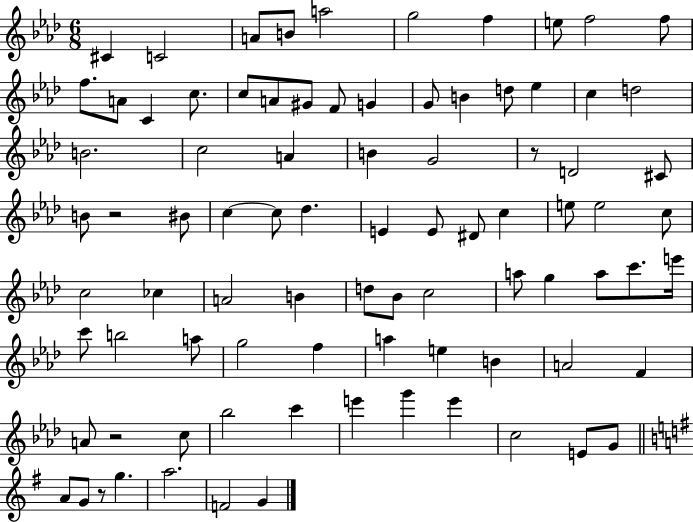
X:1
T:
M:6/8
L:1/8
K:Ab
^C2 =C4 | =A =B =a4 | g4 f2 | =e f4 f |
f3/2 =A C2 c3/2 | c =A ^G F =G2 | G =B2 =d e2 | c2 =d4 |
=B6 | c4 =A2 | =B2 G4 | z =D4 ^C |
=B z4 ^B | c2- c d3 | =E2 =E ^D c2 | =e =e4 c |
c4 _c2 | =A4 =B2 | =d B c4 | =a g2 =a c'3/2 =e'/2 |
c' =b4 =a | g4 f2 | =a2 =e2 =B2 | =A4 F2 |
=A z4 c | b4 c'2 | =e'2 g'2 =e'2 | c4 =E G ||
K:G
A G z g3 | a6 | =F4 G2 |]